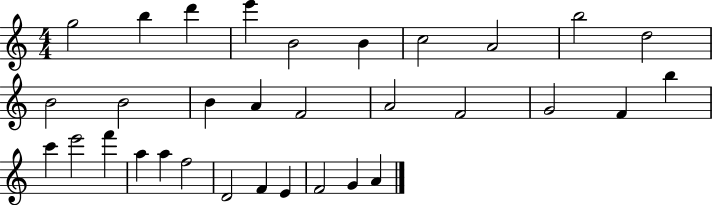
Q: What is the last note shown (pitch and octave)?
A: A4